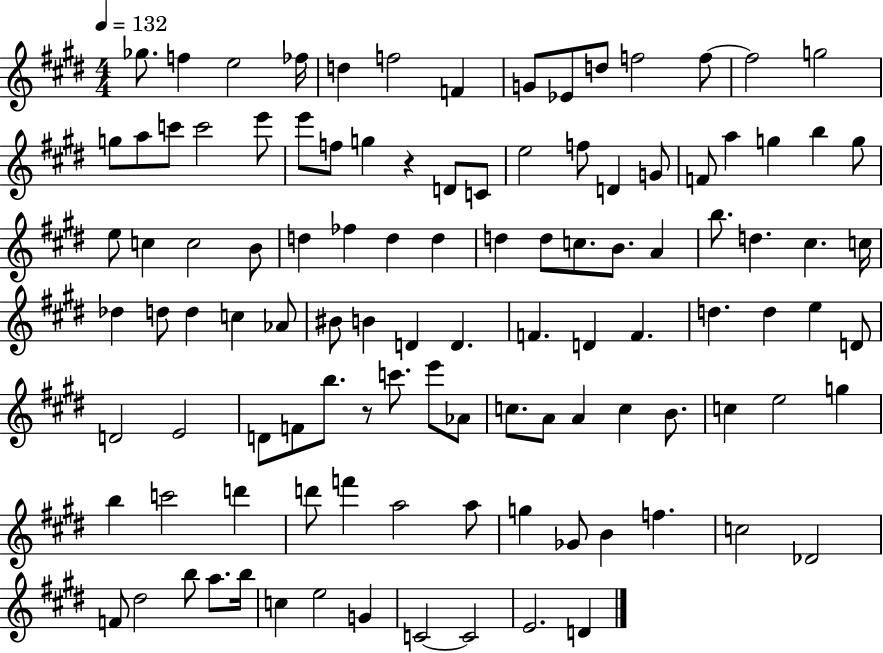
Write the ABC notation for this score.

X:1
T:
M:4/4
L:1/8
Q:1/4=132
K:E
_g3/2 =f2 e4 _f/2 | =d2 =f4 =F2 | =G _E =d =f4 =f- | =f4 =g4 |
=g a =c' =c'4 e' | e' =f =g2 z2 =D =C | e4 =f =D2 =G | =F a2 =g2 b2 =g |
e =c2 =c4 B | =d2 _f2 =d2 =d2 | =d2 =d =c3/2 B3/2 A2 | b3/2 =d3 c3 =c/2 |
_d2 =d =d2 =c2 _A | ^B =B2 =D2 =D3 | =F3 =D2 =F3 | =d3 =d2 e2 =D |
=D4 E4 | =D =F b3/2 z =c'3/2 e' _A | =c3/2 A A2 =c2 B3/2 | =c2 e4 =g2 |
b2 =c'4 =d'2 | =d' =f'2 a4 a | =g2 _G B2 =f3 | =c4 _D4 |
=F d4 b a3/2 b/2 | =c2 e4 =G2 | =C4- =C4 | E6 =D2 |]